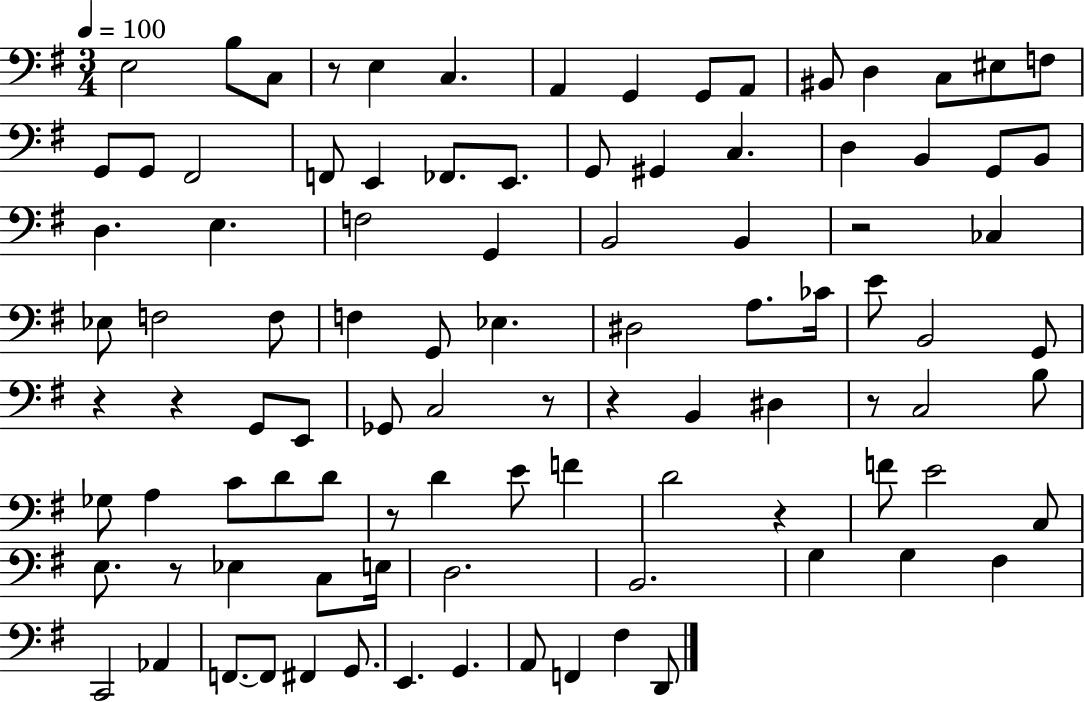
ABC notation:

X:1
T:
M:3/4
L:1/8
Q:1/4=100
K:G clef=bass
E,4 B, C, | z E,2 C,3 | A,,2 G,,2 G,, A,, | ^B,, D,2 C, ^E, =F, |
G,, G,, F,,4 | =F,, E,,2 _F,,3/2 E,,3/2 | G,, ^G,,2 C,3 | D,2 B,,2 G,, B,, |
D,3 E,3 | =F,4 G,,2 | B,,4 B,,2 | z4 _C,2 |
_E, =F,4 =F, | =F,2 G,, _E,3 | ^D,4 A,3/2 _C/2 | E B,,4 G,, |
z2 z2 G,, E,, | _G,, C,4 z | z2 B,,2 ^D,2 | z C,4 B, |
_G, A,2 C D D | z D2 E =F2 | D4 z2 | =F E4 C, |
E,3/2 z _E,2 C, =E,/2 | D,6 | B,,6 | G,2 G,2 F,2 |
C,,4 _A,,2 | =F,,3/2- =F,, ^F,,2 G,,3/2 | E,,3 G,,3 | A,, =F,,2 ^F,2 D,, |]